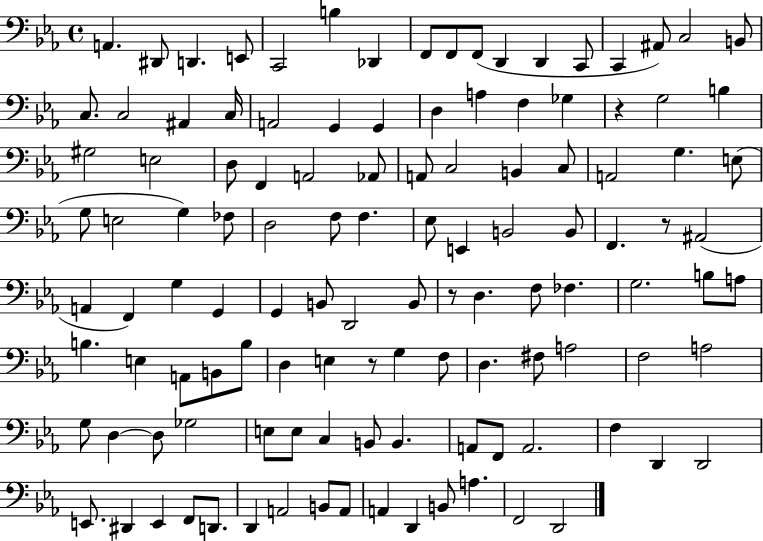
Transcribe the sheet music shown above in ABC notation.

X:1
T:
M:C
L:1/8
K:Eb clef=bass
=A,,3 ^D,, =D,,3 =E,, | C,,4 =B,2 _D,,2 | F,, F,, (F,, D,,2 D,,2 C,, | C,,2 ^A,,) C,4 =B,, |
C,3/2 C,4 ^A,,2 C,/2 | =A,,4 G,,2 G,,2 | D,2 =A,2 F,2 _G,2 | z2 G,4 =B,2 |
^G,4 =E,4 | D, F,,2 =A,,4 _A,, | =A,, C,4 =B,,2 C, | =A,,4 G,3 (=E, |
G, =E,4 G,2) _F, | D,4 F, F,3 | E, =E,,2 =B,,4 =B,, | F,,3 z (^A,,4 |
=A,,2 F,,2) G,2 G,,2 | G,,2 =B,, D,,4 =B,, | z D,3 F, _F,3 | G,6 =B, =A, |
=B,3 =E,2 =A,, =B,, =B, | D,2 =E,2 z G,2 F, | D,3 ^F, =A,4 | F,4 =A,4 |
G, D,2- D, _G,4 | =E, =E, C,2 =B,, =B,,3 | =A,, F,, =A,,6 | F,2 D,,2 D,,4 |
=E,,3/2 ^D,,2 =E,,2 F,, =D,,3/2 | D,,2 =A,,4 =B,, =A,, | =A,,2 D,,2 =B,, =A,3 | F,,4 D,,4 |]